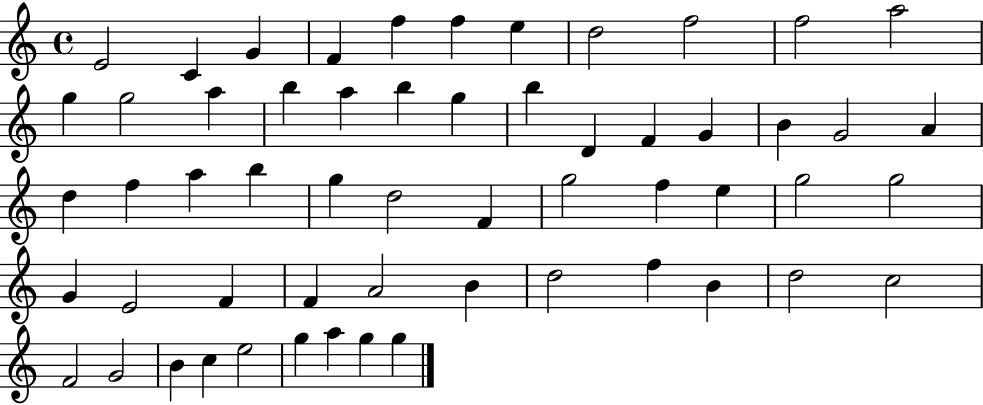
E4/h C4/q G4/q F4/q F5/q F5/q E5/q D5/h F5/h F5/h A5/h G5/q G5/h A5/q B5/q A5/q B5/q G5/q B5/q D4/q F4/q G4/q B4/q G4/h A4/q D5/q F5/q A5/q B5/q G5/q D5/h F4/q G5/h F5/q E5/q G5/h G5/h G4/q E4/h F4/q F4/q A4/h B4/q D5/h F5/q B4/q D5/h C5/h F4/h G4/h B4/q C5/q E5/h G5/q A5/q G5/q G5/q